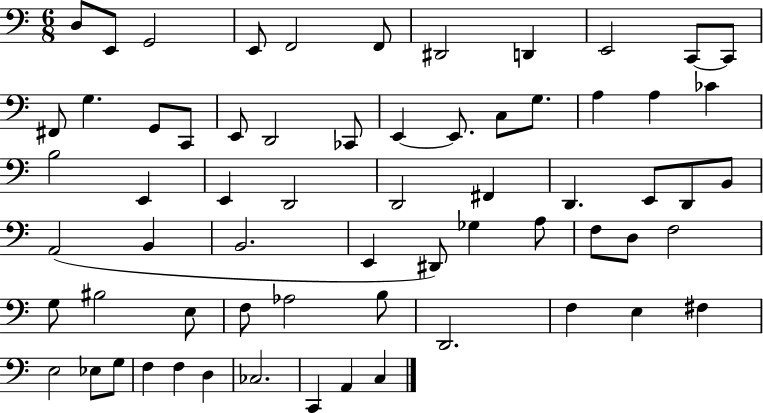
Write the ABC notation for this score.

X:1
T:
M:6/8
L:1/8
K:C clef=bass
D, E,, G,,4 | E,, F,,4 F,, | ^D,,4 =D,,2 | E,,4 C,,- C,, |
^F,, G,3 G,, C,, | E,, D,,4 _C,, | E,,2- E,,3/2 C, G,3/2 | A,2 A,2 _C2 |
B,4 E,,2 | E,,2 D,,4 | D,,4 ^F,,2 | D,,3 E,, D,, B,, |
(A,,4 B,,2 | B,,6 | E,,2 ^D,,) _G,2 A, | F, D, F,4 |
G, ^B,4 E, | F, _A,4 B, | D,,6 | F,2 E,2 ^F,2 |
E,4 _E, G, | F,2 F,2 D,2 | _C,6 | C,,2 A,,2 C,2 |]